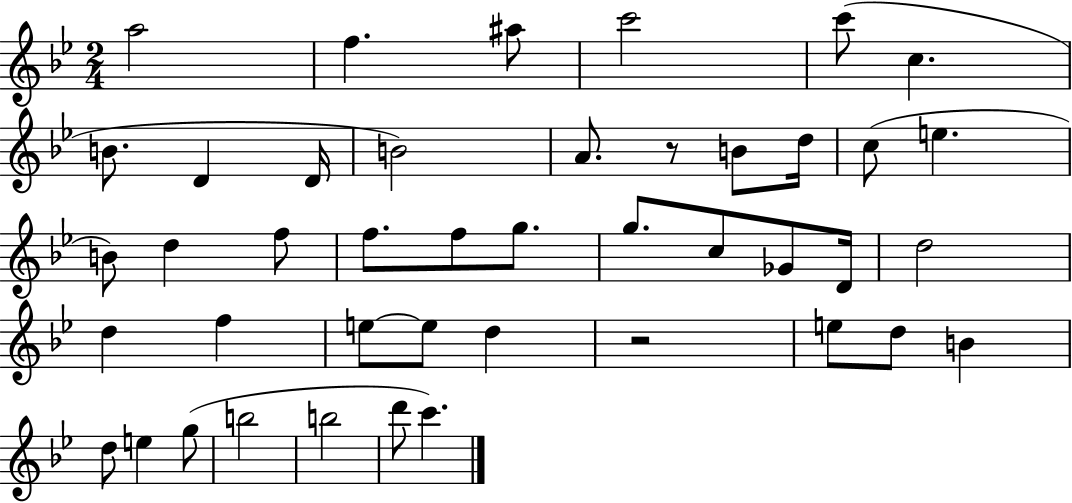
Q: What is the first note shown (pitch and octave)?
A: A5